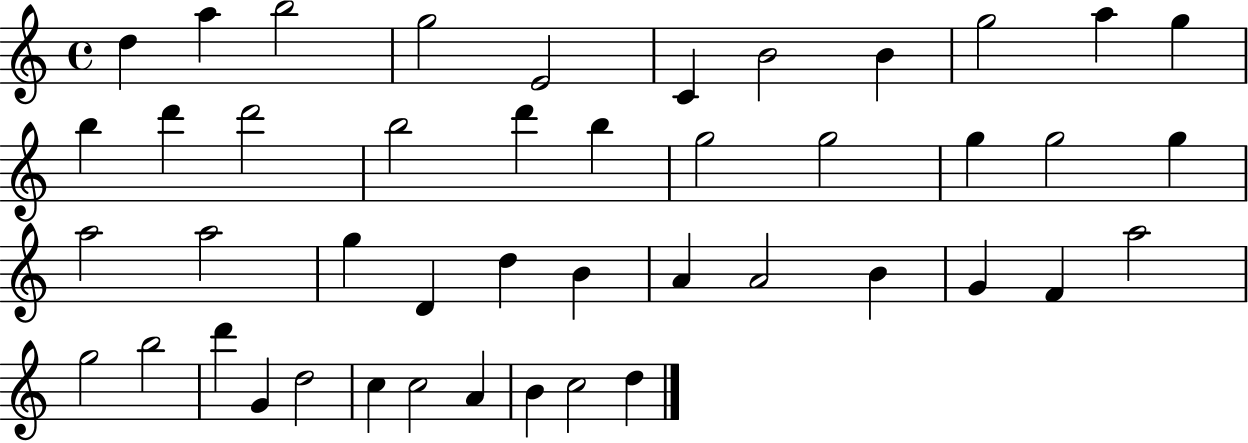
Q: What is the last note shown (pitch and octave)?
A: D5